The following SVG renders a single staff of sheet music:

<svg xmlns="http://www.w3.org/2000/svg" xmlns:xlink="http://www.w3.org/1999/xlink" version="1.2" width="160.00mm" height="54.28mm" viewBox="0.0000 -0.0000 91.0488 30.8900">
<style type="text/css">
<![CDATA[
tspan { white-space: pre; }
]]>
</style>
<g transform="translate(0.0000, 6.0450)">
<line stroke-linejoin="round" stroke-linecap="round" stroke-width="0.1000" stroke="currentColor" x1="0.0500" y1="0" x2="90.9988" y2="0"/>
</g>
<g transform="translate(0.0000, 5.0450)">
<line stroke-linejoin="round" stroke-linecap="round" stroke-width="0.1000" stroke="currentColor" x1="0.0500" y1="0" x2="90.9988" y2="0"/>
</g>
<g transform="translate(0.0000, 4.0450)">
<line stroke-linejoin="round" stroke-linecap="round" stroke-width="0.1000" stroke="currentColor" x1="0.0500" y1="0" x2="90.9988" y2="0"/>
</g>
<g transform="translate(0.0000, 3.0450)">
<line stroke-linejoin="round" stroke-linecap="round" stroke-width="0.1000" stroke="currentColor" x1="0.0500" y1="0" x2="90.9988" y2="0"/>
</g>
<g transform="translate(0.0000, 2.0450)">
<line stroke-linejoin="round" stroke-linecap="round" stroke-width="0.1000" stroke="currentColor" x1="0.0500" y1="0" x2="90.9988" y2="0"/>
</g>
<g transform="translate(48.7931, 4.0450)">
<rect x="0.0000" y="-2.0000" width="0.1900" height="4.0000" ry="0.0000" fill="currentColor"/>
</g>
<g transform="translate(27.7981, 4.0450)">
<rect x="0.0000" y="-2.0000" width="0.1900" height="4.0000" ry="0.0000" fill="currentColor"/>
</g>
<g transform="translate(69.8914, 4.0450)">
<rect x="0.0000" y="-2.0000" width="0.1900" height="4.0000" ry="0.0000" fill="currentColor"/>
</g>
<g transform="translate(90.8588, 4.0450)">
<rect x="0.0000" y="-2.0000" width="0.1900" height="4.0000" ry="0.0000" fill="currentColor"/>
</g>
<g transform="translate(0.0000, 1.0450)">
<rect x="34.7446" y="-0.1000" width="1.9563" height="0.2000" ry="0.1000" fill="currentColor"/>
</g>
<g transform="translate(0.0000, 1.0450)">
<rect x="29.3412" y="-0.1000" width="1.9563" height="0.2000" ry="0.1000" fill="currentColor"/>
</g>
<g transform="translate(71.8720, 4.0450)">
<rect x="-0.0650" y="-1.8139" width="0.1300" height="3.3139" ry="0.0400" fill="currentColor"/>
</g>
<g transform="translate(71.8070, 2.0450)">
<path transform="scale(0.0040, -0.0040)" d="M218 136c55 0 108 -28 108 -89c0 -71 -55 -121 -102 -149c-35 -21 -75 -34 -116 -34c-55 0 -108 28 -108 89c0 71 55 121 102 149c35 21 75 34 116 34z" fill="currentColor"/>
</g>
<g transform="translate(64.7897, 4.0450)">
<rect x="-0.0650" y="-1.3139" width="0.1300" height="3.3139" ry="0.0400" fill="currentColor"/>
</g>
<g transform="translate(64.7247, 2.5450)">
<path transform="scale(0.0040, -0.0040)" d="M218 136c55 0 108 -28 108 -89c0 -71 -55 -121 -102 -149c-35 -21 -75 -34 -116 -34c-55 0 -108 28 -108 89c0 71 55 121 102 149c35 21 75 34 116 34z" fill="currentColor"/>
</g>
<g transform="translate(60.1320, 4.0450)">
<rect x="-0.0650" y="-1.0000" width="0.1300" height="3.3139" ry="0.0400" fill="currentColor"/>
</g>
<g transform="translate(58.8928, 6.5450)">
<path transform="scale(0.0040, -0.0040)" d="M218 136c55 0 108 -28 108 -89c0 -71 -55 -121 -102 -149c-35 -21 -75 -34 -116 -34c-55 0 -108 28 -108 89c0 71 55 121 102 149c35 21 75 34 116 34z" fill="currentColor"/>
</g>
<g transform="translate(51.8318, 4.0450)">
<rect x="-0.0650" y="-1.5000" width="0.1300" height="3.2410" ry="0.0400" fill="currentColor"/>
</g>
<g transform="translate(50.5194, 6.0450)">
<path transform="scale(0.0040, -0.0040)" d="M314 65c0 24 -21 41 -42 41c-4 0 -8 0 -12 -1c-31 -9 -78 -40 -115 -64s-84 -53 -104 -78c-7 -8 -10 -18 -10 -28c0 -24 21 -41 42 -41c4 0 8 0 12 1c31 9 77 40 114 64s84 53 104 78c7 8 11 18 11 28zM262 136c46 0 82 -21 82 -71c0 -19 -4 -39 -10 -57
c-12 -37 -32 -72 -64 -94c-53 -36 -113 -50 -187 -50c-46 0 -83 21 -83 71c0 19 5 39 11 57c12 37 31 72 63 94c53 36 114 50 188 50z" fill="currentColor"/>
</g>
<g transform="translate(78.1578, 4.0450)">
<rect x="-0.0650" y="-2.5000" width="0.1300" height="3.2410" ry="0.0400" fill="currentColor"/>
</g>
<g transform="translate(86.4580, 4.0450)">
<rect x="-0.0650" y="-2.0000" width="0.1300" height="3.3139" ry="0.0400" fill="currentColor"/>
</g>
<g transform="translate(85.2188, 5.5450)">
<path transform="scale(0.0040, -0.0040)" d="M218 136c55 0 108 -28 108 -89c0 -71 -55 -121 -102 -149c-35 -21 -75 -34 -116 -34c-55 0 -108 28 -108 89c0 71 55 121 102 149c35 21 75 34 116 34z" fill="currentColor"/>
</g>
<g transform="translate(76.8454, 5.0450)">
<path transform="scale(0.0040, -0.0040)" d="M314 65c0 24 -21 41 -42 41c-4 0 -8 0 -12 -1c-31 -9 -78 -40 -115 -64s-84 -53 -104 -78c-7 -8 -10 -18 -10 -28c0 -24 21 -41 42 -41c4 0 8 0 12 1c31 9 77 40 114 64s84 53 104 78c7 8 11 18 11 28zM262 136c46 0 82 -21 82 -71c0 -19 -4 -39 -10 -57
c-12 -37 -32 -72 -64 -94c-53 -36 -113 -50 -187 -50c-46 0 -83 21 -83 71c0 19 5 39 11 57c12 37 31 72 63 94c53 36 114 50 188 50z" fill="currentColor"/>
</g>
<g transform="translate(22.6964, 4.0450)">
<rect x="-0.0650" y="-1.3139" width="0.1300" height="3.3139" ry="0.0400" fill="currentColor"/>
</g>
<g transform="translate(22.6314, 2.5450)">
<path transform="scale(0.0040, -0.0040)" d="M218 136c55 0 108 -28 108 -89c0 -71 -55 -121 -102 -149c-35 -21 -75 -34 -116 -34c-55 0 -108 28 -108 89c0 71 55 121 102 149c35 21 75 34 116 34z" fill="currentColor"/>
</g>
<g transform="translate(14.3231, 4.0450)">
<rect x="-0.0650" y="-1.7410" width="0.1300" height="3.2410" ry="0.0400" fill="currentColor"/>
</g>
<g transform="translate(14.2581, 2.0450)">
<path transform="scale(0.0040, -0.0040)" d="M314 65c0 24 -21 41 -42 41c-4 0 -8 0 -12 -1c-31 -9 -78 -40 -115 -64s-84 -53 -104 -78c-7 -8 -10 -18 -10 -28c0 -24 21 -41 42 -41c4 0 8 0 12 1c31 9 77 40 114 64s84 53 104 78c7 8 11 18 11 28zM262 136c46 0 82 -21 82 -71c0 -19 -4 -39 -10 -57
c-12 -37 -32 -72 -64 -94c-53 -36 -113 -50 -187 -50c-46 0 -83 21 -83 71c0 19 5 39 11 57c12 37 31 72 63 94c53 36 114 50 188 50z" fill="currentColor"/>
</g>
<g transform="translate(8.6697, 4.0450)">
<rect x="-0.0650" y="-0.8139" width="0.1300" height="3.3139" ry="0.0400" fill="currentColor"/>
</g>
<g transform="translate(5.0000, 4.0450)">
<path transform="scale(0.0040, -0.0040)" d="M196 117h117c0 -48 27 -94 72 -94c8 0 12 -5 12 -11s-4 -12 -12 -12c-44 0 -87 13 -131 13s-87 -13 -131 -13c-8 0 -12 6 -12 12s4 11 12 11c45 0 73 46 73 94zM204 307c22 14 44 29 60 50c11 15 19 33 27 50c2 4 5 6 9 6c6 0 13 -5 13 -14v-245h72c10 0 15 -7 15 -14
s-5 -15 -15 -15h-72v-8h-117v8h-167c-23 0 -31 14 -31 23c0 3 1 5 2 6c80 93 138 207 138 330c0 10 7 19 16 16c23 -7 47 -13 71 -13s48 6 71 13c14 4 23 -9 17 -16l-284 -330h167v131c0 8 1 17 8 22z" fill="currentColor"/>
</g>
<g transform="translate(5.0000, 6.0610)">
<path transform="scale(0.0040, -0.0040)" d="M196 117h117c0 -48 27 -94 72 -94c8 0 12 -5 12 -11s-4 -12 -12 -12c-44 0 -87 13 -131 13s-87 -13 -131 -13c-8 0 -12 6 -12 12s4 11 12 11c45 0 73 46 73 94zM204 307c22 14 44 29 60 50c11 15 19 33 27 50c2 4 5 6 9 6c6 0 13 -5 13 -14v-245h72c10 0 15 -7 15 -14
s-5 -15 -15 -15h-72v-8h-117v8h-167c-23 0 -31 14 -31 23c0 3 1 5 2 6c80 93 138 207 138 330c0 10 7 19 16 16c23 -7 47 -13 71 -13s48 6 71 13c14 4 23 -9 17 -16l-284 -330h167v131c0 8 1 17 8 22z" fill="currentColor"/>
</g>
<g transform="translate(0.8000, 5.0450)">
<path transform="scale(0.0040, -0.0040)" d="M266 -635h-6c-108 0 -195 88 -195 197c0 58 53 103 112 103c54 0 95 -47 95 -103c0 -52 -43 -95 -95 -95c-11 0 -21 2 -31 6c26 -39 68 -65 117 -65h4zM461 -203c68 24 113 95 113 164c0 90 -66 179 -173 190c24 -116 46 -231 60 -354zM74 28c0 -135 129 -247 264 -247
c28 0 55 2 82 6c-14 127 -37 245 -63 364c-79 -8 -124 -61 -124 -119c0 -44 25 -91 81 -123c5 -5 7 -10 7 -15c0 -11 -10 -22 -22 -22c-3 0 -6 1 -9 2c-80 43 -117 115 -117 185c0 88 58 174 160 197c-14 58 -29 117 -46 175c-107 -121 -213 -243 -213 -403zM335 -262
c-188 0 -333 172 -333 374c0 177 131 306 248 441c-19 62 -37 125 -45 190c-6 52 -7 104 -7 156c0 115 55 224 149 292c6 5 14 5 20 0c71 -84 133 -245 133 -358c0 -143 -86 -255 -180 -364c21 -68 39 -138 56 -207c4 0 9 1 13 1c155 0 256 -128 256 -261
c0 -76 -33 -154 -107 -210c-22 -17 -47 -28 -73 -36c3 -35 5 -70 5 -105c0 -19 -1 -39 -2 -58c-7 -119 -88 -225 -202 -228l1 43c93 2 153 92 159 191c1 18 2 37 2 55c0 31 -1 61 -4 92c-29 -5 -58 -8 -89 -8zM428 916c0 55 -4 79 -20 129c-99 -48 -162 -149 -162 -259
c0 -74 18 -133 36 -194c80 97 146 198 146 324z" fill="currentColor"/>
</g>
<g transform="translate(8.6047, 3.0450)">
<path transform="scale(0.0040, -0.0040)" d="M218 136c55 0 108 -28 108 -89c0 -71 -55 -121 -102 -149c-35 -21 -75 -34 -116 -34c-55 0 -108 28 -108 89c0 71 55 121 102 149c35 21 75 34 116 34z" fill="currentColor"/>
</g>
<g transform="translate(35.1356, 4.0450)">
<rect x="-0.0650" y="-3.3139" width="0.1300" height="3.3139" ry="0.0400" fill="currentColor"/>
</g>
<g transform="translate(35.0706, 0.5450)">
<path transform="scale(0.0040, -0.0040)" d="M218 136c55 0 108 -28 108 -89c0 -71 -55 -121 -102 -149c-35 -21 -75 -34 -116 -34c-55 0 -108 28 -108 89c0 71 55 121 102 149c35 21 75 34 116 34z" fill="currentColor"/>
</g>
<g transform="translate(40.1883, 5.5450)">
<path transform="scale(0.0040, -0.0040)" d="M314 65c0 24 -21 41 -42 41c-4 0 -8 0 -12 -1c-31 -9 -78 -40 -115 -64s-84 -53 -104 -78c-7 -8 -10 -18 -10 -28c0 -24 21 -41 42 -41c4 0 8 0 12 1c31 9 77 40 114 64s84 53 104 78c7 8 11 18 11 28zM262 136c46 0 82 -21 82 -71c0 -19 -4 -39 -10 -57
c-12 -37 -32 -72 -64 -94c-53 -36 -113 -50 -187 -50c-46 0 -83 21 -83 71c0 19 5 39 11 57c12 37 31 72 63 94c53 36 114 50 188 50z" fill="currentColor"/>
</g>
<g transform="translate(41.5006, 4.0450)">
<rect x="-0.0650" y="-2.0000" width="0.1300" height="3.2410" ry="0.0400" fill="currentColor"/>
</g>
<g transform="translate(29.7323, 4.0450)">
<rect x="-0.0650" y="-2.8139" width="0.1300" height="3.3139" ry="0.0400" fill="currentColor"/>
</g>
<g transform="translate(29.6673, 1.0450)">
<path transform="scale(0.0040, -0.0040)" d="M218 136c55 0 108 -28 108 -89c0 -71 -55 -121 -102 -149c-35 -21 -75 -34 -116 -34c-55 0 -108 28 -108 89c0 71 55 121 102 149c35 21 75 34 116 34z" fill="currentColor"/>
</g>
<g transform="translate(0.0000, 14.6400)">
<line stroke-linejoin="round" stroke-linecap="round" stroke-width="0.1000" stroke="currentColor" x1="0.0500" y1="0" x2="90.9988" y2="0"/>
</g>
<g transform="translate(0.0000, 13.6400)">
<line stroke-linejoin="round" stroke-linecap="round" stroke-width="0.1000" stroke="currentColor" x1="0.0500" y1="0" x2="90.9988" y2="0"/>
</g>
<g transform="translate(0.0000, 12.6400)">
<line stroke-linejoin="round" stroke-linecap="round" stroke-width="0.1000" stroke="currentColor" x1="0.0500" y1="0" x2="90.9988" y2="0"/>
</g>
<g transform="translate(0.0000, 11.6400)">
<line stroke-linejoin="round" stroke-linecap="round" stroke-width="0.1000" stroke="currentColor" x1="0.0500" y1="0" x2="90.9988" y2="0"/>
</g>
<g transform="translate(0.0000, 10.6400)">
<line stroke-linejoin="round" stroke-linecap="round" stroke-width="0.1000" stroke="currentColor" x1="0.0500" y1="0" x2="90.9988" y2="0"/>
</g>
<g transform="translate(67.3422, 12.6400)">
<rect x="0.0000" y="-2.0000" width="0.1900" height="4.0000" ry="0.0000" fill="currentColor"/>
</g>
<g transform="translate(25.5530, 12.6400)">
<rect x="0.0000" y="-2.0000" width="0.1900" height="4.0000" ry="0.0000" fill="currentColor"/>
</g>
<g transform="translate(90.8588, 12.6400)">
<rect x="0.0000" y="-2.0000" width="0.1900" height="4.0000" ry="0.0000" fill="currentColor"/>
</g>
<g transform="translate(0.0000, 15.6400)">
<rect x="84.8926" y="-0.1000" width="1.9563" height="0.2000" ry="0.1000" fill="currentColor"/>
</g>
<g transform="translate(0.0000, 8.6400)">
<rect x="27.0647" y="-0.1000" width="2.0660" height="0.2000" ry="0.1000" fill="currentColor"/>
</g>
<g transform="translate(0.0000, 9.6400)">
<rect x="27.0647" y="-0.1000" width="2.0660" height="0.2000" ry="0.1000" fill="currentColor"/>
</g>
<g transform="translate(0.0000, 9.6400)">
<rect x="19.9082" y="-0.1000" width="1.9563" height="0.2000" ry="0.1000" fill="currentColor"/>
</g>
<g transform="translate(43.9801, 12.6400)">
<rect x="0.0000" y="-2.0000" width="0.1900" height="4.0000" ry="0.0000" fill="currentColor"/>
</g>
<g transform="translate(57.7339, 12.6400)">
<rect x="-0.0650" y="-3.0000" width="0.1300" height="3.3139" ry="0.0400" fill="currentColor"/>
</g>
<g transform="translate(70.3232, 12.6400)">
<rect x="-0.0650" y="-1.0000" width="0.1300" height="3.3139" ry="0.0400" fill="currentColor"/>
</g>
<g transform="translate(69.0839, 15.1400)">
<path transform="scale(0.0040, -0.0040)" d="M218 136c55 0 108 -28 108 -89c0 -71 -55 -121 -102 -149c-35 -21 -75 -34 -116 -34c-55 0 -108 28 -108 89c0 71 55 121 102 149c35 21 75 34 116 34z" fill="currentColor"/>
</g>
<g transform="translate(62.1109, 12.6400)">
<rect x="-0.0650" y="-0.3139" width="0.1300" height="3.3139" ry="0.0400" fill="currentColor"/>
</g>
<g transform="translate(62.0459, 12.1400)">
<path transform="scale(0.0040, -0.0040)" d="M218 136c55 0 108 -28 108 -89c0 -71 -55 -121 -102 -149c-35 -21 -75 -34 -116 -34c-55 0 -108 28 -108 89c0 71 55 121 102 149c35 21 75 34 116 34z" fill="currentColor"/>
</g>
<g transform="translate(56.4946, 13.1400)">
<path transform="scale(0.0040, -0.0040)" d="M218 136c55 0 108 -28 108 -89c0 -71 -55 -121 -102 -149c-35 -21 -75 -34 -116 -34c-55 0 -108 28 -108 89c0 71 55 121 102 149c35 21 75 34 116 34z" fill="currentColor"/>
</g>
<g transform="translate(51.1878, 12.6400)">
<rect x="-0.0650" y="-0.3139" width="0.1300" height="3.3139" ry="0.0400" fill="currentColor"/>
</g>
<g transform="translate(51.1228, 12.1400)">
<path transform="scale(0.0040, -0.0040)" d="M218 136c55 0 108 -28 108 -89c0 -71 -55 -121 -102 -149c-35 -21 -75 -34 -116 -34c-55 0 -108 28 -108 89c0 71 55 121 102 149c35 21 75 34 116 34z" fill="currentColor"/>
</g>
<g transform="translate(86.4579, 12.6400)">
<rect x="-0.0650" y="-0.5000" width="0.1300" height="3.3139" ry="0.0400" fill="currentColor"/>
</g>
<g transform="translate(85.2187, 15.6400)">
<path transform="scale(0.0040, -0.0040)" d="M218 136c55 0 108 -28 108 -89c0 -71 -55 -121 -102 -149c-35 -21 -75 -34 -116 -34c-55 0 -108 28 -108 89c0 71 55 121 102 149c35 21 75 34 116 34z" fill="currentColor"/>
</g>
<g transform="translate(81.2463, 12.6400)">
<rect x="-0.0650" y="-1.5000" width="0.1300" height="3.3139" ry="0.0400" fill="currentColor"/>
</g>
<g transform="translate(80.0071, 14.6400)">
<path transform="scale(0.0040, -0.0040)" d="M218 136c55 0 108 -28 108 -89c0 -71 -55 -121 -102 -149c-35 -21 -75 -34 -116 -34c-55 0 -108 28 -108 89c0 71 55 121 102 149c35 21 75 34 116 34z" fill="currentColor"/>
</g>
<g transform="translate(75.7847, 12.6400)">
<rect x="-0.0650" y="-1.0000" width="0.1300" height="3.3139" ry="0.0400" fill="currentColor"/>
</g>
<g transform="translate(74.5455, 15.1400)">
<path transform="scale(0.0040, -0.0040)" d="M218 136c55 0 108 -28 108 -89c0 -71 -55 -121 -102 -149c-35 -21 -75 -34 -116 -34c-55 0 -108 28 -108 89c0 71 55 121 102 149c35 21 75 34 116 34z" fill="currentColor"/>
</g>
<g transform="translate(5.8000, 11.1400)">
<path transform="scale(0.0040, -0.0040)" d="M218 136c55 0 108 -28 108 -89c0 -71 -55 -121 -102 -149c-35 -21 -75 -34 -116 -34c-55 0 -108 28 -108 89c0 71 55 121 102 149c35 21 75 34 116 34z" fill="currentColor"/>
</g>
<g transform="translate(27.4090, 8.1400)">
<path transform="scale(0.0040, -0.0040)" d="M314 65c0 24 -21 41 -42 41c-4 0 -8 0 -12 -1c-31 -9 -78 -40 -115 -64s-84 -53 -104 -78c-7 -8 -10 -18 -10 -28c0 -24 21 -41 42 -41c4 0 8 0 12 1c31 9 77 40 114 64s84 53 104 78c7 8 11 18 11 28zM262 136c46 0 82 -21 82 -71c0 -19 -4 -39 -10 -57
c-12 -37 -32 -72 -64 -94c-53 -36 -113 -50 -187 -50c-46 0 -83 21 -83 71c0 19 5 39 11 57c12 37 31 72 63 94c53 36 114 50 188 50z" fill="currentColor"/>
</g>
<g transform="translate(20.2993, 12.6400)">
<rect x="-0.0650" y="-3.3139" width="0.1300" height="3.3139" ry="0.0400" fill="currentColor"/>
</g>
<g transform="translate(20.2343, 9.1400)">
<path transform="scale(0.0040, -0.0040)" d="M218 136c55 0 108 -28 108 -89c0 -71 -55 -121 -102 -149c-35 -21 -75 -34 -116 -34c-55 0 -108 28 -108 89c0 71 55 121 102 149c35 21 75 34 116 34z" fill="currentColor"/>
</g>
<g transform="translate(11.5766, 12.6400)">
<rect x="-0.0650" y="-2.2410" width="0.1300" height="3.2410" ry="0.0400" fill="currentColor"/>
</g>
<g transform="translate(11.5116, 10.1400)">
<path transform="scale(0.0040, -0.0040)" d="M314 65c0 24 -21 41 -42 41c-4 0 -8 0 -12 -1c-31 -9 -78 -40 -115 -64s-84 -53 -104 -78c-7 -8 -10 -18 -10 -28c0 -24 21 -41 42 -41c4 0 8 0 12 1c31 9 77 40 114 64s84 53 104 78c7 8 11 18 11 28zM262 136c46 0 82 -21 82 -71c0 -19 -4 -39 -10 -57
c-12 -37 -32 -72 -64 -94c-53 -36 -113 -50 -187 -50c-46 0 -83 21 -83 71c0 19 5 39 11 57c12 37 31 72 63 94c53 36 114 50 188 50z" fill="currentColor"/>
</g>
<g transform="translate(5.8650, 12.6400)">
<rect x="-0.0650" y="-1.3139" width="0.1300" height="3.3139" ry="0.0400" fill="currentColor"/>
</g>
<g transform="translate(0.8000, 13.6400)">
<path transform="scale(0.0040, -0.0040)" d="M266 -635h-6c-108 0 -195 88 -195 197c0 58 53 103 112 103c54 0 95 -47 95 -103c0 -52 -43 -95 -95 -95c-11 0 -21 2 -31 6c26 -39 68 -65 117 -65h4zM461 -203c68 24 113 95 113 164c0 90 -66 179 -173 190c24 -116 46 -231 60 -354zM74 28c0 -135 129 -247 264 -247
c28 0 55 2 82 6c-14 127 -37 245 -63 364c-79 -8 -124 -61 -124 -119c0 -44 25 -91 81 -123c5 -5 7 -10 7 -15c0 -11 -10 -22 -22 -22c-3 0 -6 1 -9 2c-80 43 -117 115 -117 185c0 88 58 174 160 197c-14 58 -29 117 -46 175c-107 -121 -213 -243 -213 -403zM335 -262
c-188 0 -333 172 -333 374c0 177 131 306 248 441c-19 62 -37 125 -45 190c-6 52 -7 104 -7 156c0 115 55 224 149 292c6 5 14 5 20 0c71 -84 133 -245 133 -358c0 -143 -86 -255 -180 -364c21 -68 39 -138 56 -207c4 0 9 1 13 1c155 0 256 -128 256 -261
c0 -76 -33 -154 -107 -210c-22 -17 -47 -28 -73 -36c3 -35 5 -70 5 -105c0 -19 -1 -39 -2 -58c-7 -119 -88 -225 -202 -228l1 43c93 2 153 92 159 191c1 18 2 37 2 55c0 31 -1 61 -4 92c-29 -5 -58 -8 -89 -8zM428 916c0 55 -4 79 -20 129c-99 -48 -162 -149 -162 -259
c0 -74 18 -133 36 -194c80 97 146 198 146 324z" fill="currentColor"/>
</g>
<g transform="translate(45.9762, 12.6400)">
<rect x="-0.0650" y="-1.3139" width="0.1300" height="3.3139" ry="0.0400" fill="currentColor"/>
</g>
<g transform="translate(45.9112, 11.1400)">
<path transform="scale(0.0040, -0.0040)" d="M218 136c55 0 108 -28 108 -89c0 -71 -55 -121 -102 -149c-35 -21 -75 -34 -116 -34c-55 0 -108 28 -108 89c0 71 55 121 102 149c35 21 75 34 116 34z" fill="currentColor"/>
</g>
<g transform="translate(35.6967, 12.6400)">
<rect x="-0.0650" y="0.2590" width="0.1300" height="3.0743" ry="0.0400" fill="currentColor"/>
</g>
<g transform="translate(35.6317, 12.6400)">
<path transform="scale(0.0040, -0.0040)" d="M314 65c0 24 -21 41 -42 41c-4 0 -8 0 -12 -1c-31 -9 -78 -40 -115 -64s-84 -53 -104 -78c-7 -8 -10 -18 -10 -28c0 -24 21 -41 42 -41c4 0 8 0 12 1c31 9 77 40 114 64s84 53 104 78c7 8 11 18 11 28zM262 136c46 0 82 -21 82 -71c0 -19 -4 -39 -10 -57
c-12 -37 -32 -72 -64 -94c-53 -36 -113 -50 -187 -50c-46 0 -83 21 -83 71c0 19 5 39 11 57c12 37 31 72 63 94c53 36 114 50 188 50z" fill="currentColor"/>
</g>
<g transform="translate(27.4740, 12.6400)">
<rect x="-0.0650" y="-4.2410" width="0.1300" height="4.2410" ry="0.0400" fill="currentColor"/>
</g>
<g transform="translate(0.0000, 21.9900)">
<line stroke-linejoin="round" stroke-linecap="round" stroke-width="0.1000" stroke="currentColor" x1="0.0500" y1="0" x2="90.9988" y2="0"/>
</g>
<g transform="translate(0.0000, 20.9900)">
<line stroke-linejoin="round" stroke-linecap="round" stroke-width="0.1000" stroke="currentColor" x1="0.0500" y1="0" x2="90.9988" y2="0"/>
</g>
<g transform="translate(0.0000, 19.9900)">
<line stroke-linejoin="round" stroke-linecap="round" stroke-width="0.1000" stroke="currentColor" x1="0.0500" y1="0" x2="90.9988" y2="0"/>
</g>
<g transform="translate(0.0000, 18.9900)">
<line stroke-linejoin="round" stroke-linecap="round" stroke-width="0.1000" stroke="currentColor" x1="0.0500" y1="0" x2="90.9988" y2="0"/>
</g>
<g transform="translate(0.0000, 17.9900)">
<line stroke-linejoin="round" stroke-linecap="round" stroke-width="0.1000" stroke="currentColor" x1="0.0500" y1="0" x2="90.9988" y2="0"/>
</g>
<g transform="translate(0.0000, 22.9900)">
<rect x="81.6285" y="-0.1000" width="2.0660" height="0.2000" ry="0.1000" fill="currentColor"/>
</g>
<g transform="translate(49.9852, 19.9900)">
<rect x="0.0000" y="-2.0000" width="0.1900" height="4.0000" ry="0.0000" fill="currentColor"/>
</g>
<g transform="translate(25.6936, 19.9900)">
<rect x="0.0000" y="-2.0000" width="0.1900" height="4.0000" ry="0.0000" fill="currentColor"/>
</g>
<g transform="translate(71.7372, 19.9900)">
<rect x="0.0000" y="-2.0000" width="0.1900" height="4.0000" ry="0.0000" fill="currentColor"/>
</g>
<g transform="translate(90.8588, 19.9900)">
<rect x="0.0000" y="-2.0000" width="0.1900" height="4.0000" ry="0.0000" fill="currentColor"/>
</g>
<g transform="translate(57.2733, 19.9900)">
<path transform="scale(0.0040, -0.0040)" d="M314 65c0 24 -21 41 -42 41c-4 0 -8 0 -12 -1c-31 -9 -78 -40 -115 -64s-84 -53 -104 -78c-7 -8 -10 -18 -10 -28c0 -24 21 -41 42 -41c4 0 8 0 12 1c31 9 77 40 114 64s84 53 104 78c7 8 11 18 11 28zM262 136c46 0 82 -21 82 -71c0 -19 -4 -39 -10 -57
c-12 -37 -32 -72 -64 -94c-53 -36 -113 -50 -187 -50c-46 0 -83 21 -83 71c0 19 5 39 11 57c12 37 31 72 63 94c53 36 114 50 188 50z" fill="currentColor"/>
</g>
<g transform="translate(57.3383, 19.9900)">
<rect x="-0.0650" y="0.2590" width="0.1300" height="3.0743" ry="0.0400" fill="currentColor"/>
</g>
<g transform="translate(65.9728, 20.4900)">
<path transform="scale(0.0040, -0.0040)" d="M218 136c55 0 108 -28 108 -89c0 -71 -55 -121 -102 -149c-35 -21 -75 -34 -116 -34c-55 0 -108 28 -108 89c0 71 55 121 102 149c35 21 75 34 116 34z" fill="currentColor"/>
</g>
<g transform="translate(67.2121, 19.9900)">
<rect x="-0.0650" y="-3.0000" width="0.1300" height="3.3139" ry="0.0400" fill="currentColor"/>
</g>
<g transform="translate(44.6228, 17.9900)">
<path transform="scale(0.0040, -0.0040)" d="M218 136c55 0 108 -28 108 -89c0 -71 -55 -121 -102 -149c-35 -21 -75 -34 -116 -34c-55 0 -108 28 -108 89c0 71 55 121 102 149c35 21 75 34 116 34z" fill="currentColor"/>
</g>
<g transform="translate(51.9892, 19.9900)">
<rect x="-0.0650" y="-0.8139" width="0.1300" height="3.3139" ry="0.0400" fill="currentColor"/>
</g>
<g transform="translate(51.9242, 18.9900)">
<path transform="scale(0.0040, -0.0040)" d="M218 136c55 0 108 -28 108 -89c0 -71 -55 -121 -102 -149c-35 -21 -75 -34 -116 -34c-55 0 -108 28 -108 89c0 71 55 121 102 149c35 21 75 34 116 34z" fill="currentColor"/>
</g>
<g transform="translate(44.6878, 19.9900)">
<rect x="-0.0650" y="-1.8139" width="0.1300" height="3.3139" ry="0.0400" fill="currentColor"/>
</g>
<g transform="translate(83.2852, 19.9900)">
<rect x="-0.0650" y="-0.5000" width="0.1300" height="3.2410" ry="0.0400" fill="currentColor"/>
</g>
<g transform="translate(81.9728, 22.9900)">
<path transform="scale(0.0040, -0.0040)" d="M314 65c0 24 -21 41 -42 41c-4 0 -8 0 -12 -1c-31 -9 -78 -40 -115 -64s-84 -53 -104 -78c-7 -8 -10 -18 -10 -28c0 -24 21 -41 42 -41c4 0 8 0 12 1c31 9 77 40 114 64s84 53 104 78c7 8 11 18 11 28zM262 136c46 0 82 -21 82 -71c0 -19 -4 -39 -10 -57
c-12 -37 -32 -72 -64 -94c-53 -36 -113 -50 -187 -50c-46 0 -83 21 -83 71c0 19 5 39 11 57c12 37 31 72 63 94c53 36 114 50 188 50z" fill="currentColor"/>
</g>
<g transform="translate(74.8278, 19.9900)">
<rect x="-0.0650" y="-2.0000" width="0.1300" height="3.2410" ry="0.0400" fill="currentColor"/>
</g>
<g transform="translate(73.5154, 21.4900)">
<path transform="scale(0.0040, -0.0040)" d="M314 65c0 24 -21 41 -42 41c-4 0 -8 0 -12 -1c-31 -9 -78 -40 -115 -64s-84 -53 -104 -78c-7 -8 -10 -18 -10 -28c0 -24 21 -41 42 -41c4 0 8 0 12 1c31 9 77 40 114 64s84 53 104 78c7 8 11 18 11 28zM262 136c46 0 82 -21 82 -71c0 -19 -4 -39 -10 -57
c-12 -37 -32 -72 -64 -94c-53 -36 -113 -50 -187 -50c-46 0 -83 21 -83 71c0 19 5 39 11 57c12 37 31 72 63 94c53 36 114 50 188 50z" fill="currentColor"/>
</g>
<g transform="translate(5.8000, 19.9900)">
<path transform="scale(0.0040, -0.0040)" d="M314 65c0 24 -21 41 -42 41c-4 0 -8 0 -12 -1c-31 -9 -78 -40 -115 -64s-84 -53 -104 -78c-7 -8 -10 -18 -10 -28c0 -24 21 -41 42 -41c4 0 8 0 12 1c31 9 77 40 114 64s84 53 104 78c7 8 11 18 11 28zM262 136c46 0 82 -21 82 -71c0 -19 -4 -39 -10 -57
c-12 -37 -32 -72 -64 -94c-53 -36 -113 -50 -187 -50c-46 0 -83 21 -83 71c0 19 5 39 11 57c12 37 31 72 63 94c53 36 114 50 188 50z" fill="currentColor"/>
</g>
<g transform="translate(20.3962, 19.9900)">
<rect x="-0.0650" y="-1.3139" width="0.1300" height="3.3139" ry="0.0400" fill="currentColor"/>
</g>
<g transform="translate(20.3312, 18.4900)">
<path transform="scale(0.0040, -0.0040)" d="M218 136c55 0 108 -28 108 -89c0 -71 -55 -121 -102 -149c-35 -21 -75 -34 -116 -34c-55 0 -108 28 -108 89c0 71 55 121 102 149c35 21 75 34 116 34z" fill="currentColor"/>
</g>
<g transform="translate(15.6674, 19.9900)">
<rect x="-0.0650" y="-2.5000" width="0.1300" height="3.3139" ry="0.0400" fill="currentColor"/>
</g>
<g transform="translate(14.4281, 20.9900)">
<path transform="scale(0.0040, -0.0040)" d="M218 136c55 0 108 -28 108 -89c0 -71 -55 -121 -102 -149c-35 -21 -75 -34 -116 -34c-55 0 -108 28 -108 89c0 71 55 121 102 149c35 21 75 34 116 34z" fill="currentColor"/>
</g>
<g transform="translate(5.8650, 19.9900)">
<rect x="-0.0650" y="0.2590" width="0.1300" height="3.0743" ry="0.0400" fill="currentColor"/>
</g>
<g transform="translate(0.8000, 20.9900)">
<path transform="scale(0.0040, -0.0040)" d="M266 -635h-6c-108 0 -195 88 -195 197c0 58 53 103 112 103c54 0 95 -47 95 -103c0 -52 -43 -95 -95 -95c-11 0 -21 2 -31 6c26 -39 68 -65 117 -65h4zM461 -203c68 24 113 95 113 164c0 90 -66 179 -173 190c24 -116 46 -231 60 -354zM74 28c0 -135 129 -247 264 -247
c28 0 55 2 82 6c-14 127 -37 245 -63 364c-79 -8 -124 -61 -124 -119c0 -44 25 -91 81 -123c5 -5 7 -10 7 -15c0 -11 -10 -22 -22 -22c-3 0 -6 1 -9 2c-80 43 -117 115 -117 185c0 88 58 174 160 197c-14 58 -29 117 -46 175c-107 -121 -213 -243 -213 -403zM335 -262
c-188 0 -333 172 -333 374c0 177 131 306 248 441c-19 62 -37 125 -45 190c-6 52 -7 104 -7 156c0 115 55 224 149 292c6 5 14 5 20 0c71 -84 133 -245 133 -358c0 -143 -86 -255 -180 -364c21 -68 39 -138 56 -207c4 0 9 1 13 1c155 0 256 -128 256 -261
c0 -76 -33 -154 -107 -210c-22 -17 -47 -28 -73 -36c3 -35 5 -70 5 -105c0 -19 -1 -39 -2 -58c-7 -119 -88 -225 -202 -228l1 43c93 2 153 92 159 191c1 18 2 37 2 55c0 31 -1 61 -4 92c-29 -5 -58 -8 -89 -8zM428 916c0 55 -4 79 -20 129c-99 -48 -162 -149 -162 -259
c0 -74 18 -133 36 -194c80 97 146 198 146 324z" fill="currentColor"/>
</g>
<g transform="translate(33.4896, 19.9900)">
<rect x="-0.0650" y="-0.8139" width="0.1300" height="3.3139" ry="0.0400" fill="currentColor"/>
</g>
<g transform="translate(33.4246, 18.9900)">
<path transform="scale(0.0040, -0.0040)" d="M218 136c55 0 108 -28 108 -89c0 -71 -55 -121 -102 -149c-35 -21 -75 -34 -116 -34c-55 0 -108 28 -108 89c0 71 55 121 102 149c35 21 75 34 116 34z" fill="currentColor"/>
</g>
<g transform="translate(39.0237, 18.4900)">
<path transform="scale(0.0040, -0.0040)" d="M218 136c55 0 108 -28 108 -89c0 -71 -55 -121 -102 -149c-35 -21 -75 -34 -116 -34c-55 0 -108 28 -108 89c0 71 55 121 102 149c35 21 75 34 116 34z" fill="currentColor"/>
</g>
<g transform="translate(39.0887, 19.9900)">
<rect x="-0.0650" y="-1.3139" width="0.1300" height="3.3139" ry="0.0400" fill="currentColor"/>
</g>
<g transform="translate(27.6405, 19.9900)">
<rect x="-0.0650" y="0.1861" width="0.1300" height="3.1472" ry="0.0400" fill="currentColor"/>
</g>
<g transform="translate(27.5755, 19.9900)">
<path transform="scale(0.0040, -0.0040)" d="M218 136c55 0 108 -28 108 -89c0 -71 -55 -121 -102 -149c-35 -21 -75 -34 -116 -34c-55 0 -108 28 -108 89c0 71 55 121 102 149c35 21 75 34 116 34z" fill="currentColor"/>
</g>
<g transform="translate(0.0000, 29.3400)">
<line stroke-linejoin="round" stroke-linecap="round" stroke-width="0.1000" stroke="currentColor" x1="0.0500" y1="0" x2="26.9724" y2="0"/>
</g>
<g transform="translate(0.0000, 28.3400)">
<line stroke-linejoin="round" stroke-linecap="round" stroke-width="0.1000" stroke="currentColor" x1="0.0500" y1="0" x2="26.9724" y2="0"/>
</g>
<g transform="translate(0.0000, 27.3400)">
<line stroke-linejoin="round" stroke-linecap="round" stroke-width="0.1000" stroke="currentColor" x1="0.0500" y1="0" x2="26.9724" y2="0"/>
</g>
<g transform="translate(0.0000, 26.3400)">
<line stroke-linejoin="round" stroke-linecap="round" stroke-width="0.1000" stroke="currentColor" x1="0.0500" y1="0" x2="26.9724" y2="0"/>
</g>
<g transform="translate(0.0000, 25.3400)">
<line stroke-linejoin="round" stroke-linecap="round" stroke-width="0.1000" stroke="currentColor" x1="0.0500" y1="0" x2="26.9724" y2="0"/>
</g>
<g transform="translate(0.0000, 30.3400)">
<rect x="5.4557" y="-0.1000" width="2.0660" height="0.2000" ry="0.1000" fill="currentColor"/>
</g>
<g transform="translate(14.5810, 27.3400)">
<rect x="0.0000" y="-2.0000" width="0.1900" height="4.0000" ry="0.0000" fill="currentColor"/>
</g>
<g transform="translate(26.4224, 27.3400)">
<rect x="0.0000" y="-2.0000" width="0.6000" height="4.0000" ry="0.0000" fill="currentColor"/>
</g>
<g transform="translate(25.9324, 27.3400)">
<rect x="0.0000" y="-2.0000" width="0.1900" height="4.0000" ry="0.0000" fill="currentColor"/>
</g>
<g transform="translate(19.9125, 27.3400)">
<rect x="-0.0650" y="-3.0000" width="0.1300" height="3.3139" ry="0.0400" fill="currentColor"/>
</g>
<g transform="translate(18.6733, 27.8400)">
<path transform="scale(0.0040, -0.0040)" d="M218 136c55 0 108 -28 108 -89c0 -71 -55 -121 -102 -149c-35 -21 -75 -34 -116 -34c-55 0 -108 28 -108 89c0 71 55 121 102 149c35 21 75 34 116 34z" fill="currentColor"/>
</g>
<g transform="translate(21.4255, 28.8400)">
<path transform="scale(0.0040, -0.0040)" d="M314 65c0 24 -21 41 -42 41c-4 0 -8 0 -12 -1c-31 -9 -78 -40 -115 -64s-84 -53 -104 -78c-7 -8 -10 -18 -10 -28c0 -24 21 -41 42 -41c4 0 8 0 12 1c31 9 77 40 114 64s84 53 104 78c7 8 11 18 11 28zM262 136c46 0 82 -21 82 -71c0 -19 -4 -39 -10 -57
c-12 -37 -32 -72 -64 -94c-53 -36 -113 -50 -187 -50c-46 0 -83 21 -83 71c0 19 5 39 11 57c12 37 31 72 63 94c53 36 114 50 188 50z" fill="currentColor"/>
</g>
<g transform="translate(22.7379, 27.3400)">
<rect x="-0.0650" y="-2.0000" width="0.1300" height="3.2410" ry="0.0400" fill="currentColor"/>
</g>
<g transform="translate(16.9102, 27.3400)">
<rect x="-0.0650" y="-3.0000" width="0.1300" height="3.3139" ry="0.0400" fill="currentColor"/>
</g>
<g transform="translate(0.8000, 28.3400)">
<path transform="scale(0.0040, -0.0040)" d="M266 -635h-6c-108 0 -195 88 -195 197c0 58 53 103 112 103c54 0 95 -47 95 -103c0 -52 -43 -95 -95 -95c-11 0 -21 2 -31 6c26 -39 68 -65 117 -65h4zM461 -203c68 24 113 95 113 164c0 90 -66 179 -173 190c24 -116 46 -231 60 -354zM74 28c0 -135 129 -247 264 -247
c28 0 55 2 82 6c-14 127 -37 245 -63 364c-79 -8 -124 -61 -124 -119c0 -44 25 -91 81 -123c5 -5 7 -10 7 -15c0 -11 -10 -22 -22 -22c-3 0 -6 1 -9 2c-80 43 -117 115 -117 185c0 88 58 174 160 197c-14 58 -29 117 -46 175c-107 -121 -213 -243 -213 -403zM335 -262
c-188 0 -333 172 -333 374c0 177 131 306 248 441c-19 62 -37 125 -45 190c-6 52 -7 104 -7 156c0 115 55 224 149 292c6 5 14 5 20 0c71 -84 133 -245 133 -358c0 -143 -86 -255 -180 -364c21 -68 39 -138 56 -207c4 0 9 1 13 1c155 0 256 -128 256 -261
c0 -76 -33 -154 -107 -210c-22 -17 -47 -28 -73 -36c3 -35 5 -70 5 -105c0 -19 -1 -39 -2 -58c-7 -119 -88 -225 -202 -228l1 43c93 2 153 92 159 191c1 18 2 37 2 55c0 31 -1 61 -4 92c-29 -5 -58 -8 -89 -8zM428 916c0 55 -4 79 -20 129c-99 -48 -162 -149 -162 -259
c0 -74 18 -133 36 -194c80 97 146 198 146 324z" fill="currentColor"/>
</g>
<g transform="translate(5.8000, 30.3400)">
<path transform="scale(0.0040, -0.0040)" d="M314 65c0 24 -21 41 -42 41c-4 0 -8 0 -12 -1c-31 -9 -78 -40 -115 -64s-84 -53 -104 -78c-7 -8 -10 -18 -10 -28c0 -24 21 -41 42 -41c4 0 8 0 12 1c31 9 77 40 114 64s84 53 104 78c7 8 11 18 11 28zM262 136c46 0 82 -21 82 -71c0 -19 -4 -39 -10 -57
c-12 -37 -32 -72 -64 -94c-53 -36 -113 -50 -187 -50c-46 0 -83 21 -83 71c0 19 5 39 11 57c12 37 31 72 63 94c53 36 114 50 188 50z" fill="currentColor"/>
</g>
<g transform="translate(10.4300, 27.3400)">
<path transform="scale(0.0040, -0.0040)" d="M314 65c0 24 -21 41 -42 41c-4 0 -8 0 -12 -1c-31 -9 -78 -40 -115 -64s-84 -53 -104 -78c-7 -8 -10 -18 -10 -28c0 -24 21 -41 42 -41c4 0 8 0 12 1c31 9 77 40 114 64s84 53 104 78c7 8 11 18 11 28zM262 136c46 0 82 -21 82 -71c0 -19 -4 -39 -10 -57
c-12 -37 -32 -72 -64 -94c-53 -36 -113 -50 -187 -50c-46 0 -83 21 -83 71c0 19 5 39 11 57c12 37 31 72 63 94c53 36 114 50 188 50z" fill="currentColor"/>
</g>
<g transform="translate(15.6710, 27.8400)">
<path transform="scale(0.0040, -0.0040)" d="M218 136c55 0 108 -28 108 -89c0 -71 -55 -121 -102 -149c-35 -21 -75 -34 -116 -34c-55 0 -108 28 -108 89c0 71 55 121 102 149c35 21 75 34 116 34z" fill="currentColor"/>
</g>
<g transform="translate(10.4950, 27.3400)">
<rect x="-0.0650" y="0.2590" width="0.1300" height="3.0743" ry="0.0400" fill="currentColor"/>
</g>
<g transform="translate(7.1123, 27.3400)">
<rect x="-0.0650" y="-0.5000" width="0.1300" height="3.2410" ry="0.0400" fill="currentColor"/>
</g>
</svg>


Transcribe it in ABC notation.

X:1
T:
M:4/4
L:1/8
K:C
d2 f4 e2 | a2 b2 F4 | E4 D2 e2 | f2 G4 F2 |
e2 g4 b2 | d'4 B4 | e2 c2 A2 c2 | D2 D2 E2 C2 |
B4 G2 e2 | B2 d2 e2 f2 | d2 B4 A2 | F4 C4 |
C4 B4 | A2 A2 F4 |]